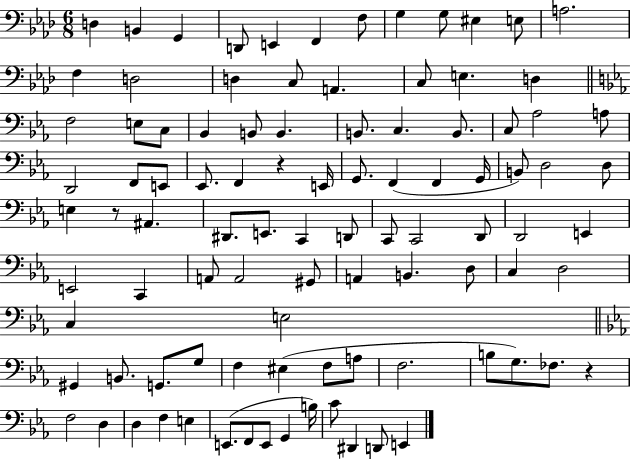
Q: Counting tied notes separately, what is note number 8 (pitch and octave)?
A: G3